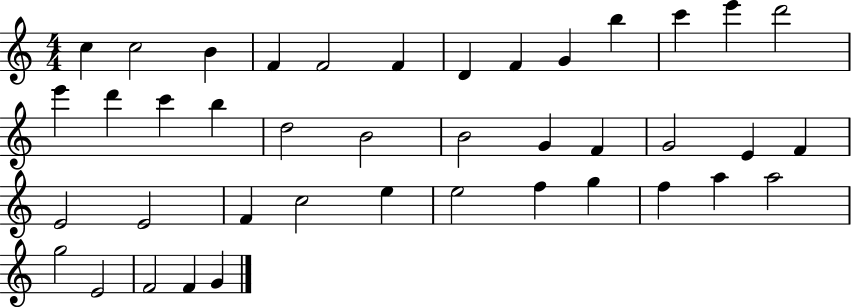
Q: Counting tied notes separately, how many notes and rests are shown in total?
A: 41